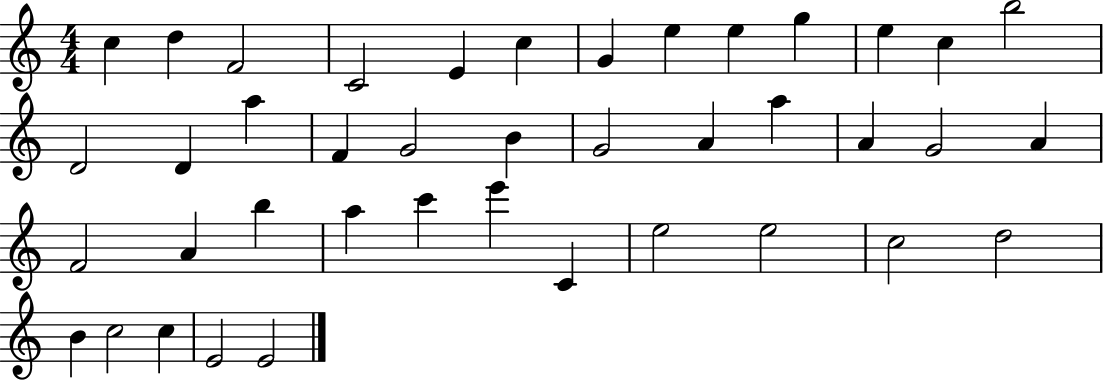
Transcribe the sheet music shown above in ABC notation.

X:1
T:
M:4/4
L:1/8
K:C
c2 d2 F4 | C4 E2 c2 | G2 e2 e2 g2 | e2 c2 b4 |
D4 D2 a2 | F2 G4 B2 | G4 A2 a2 | A2 G4 A2 |
F4 A2 b2 | a2 c'2 e'2 C2 | e4 e4 | c4 d4 |
B2 c4 c2 | E4 E4 |]